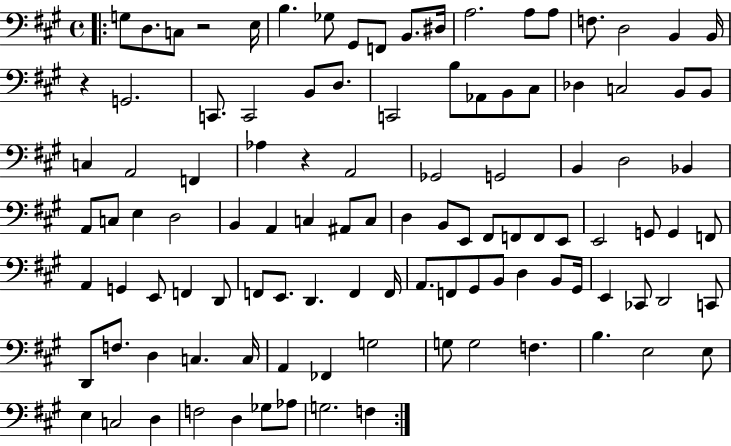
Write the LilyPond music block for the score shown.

{
  \clef bass
  \time 4/4
  \defaultTimeSignature
  \key a \major
  \repeat volta 2 { \bar ".|:" g8 d8. c8 r2 e16 | b4. ges8 gis,8 f,8 b,8. dis16 | a2. a8 a8 | f8. d2 b,4 b,16 | \break r4 g,2. | c,8. c,2 b,8 d8. | c,2 b8 aes,8 b,8 cis8 | des4 c2 b,8 b,8 | \break c4 a,2 f,4 | aes4 r4 a,2 | ges,2 g,2 | b,4 d2 bes,4 | \break a,8 c8 e4 d2 | b,4 a,4 c4 ais,8 c8 | d4 b,8 e,8 fis,8 f,8 f,8 e,8 | e,2 g,8 g,4 f,8 | \break a,4 g,4 e,8 f,4 d,8 | f,8 e,8. d,4. f,4 f,16 | a,8. f,8 gis,8 b,8 d4 b,8 gis,16 | e,4 ces,8 d,2 c,8 | \break d,8 f8. d4 c4. c16 | a,4 fes,4 g2 | g8 g2 f4. | b4. e2 e8 | \break e4 c2 d4 | f2 d4 ges8 aes8 | g2. f4 | }
}